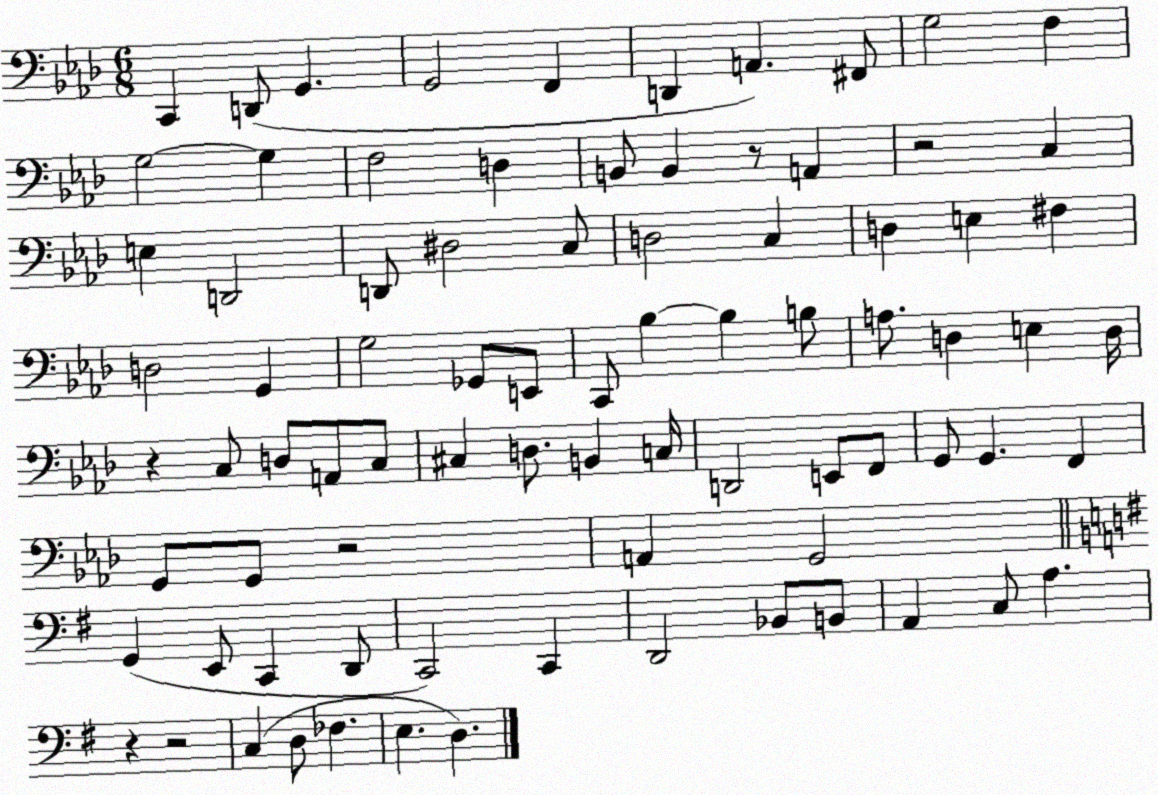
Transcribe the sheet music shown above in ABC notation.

X:1
T:
M:6/8
L:1/8
K:Ab clef=bass
C,,2 (=D,, G,,3 | G,,4 F,,2 | =D,,2 =A,,3) ^F,, | G,4 F,2 |
G,4- G,2 | F,4 =D,2 | =B,, =B,,2 z =A,,2 | z4 C,2 |
=E,2 =D,,4 | =D,, ^D,4 C, | =D,4 C,2 | =D,2 =E,2 ^F,2 |
=D,4 G,,2 | G,4 _G,, =E,, | C,, B,2- B,2 =B, | =A,3/2 =D,2 =E,2 =D,/2 |
z2 C, =D, =A,, C, | ^C,2 =D,3/2 =B,,2 =C,/2 | =D,,4 =E,, F,, | G,, G,,3 F,,2 |
G,, G,, z4 | =A,,2 G,,4 ||
K:Em clef=bass
(G,,2 E,, C,,2 D,, | C,,4) C,,2 | D,,4 _B,, =B,, | A,,2 C, A,3 |
z2 z4 | (C,2 D, _F,3 | E,3 D,3) |]